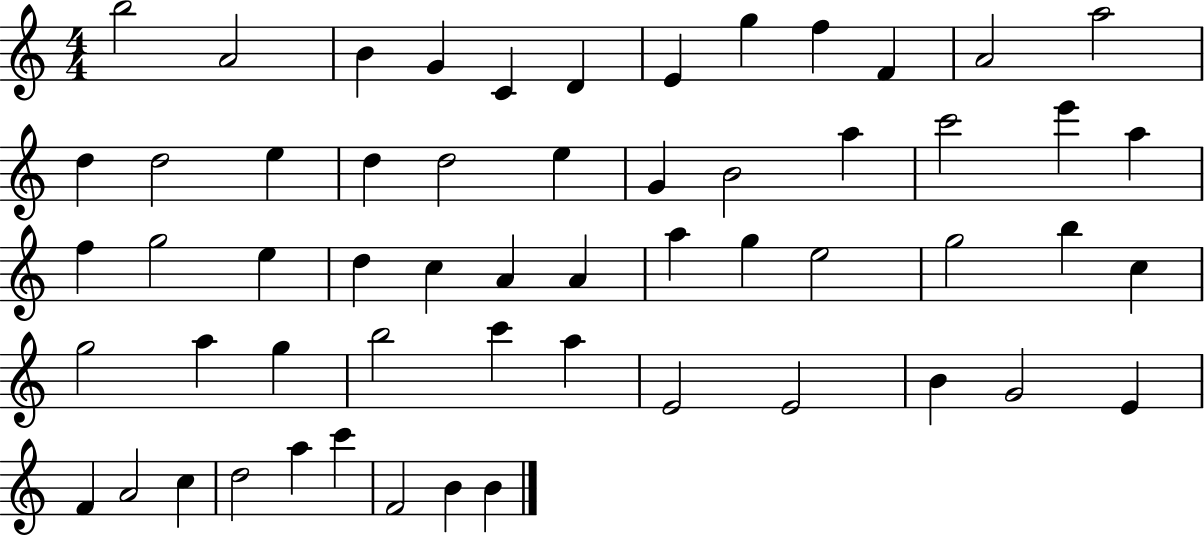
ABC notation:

X:1
T:
M:4/4
L:1/8
K:C
b4 A4 | B2 G2 C2 D2 | E2 g2 f2 F2 | A4 a4 |
d2 d4 e2 | d2 d4 e2 | G2 B4 a2 | c'4 e'2 a2 |
f2 g4 e2 | d2 c2 A2 A2 | a2 g2 e4 | g4 b2 c2 |
g4 a2 g2 | b4 c'2 a2 | E4 E4 | B2 G4 E2 |
F2 A4 c2 | d4 a2 c'2 | F4 B2 B2 |]